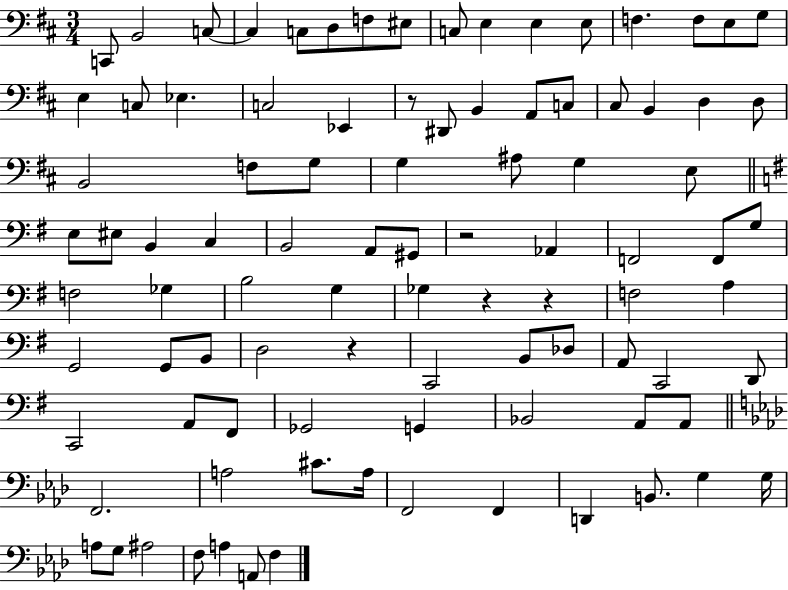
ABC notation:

X:1
T:
M:3/4
L:1/8
K:D clef=bass
=C,, B,,4 =C,- | =C,2 =C, D, =F, ^E, | =C, E,2 E,2 E, | =F,3 =F, E, G, |
E,2 =C, _E,3 | =C,4 _E,,2 | z ^D,, B,,2 A,, =C, | C, B,,2 D,2 D, |
B,,4 =F, G, | G,2 ^A, G,2 E, ||
K:Em clef=bass
E, ^E, B,,2 C,2 | B,,4 A,, ^G,, | z4 _A,,2 | =F,,4 =F,, G, |
=F,4 _G,2 | B,4 G,2 | _G,2 z2 z2 | =F,4 A,2 |
G,,4 G,, B,, | D,4 z2 | C,,4 B,, _D, | A,, C,,4 D,, |
C,,4 A,, F,, | _G,,4 =G,,2 | _B,,4 A,, A,, ||
K:Fm clef=bass
F,,6 | =A,4 ^C3/2 =A,/2 | F,,4 F,,2 | =D,,2 =B,,3/2 G,2 G,/2 |
=A, G, ^A,4 | F, =A,2 =A,, F,2 |]